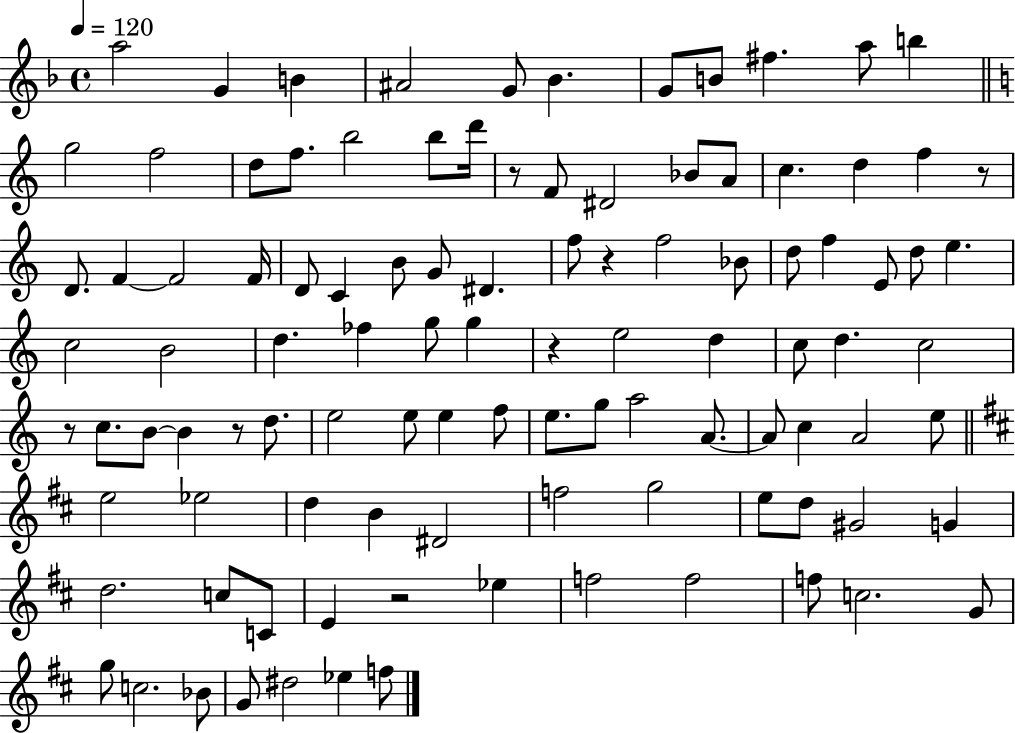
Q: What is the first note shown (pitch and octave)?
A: A5